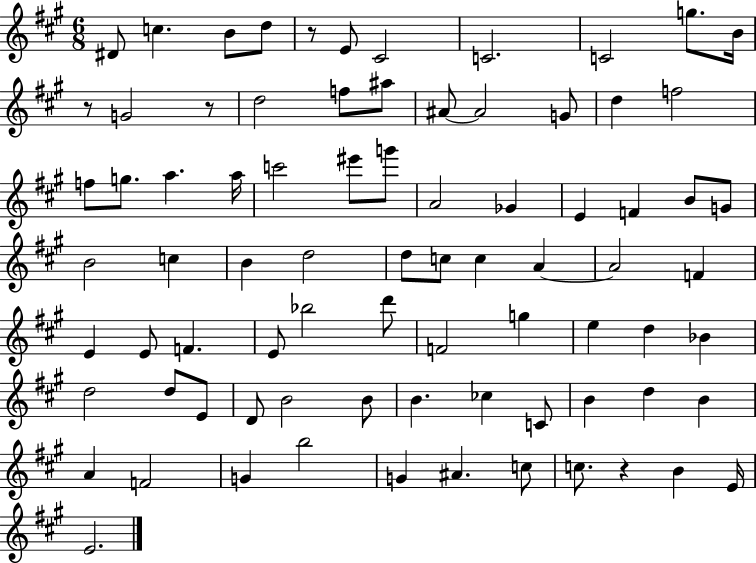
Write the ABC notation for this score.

X:1
T:
M:6/8
L:1/8
K:A
^D =c3 B =d | z E C4 | =C6 | =C4 =g3/2 B/2 |
z =G4 z | d4 =f ^a | ^A- ^A4 =G | d2 =f4 |
=f =g3/2 a3 a/2 | =c'4 ^e' =g' | A4 _G2 | E2 =F2 B =G |
B4 =c2 | B2 d4 | d =c =c2 A2- | A4 =F2 |
E2 E =F3 | E _b4 d' | =F4 =g2 | e2 d2 _B2 |
d4 d E | D B4 B | B3 _c2 =C | B2 d2 B2 |
A2 =F4 | =G2 b4 | =G2 ^A3 =c | =c3/2 z2 B2 E/2 |
E6 |]